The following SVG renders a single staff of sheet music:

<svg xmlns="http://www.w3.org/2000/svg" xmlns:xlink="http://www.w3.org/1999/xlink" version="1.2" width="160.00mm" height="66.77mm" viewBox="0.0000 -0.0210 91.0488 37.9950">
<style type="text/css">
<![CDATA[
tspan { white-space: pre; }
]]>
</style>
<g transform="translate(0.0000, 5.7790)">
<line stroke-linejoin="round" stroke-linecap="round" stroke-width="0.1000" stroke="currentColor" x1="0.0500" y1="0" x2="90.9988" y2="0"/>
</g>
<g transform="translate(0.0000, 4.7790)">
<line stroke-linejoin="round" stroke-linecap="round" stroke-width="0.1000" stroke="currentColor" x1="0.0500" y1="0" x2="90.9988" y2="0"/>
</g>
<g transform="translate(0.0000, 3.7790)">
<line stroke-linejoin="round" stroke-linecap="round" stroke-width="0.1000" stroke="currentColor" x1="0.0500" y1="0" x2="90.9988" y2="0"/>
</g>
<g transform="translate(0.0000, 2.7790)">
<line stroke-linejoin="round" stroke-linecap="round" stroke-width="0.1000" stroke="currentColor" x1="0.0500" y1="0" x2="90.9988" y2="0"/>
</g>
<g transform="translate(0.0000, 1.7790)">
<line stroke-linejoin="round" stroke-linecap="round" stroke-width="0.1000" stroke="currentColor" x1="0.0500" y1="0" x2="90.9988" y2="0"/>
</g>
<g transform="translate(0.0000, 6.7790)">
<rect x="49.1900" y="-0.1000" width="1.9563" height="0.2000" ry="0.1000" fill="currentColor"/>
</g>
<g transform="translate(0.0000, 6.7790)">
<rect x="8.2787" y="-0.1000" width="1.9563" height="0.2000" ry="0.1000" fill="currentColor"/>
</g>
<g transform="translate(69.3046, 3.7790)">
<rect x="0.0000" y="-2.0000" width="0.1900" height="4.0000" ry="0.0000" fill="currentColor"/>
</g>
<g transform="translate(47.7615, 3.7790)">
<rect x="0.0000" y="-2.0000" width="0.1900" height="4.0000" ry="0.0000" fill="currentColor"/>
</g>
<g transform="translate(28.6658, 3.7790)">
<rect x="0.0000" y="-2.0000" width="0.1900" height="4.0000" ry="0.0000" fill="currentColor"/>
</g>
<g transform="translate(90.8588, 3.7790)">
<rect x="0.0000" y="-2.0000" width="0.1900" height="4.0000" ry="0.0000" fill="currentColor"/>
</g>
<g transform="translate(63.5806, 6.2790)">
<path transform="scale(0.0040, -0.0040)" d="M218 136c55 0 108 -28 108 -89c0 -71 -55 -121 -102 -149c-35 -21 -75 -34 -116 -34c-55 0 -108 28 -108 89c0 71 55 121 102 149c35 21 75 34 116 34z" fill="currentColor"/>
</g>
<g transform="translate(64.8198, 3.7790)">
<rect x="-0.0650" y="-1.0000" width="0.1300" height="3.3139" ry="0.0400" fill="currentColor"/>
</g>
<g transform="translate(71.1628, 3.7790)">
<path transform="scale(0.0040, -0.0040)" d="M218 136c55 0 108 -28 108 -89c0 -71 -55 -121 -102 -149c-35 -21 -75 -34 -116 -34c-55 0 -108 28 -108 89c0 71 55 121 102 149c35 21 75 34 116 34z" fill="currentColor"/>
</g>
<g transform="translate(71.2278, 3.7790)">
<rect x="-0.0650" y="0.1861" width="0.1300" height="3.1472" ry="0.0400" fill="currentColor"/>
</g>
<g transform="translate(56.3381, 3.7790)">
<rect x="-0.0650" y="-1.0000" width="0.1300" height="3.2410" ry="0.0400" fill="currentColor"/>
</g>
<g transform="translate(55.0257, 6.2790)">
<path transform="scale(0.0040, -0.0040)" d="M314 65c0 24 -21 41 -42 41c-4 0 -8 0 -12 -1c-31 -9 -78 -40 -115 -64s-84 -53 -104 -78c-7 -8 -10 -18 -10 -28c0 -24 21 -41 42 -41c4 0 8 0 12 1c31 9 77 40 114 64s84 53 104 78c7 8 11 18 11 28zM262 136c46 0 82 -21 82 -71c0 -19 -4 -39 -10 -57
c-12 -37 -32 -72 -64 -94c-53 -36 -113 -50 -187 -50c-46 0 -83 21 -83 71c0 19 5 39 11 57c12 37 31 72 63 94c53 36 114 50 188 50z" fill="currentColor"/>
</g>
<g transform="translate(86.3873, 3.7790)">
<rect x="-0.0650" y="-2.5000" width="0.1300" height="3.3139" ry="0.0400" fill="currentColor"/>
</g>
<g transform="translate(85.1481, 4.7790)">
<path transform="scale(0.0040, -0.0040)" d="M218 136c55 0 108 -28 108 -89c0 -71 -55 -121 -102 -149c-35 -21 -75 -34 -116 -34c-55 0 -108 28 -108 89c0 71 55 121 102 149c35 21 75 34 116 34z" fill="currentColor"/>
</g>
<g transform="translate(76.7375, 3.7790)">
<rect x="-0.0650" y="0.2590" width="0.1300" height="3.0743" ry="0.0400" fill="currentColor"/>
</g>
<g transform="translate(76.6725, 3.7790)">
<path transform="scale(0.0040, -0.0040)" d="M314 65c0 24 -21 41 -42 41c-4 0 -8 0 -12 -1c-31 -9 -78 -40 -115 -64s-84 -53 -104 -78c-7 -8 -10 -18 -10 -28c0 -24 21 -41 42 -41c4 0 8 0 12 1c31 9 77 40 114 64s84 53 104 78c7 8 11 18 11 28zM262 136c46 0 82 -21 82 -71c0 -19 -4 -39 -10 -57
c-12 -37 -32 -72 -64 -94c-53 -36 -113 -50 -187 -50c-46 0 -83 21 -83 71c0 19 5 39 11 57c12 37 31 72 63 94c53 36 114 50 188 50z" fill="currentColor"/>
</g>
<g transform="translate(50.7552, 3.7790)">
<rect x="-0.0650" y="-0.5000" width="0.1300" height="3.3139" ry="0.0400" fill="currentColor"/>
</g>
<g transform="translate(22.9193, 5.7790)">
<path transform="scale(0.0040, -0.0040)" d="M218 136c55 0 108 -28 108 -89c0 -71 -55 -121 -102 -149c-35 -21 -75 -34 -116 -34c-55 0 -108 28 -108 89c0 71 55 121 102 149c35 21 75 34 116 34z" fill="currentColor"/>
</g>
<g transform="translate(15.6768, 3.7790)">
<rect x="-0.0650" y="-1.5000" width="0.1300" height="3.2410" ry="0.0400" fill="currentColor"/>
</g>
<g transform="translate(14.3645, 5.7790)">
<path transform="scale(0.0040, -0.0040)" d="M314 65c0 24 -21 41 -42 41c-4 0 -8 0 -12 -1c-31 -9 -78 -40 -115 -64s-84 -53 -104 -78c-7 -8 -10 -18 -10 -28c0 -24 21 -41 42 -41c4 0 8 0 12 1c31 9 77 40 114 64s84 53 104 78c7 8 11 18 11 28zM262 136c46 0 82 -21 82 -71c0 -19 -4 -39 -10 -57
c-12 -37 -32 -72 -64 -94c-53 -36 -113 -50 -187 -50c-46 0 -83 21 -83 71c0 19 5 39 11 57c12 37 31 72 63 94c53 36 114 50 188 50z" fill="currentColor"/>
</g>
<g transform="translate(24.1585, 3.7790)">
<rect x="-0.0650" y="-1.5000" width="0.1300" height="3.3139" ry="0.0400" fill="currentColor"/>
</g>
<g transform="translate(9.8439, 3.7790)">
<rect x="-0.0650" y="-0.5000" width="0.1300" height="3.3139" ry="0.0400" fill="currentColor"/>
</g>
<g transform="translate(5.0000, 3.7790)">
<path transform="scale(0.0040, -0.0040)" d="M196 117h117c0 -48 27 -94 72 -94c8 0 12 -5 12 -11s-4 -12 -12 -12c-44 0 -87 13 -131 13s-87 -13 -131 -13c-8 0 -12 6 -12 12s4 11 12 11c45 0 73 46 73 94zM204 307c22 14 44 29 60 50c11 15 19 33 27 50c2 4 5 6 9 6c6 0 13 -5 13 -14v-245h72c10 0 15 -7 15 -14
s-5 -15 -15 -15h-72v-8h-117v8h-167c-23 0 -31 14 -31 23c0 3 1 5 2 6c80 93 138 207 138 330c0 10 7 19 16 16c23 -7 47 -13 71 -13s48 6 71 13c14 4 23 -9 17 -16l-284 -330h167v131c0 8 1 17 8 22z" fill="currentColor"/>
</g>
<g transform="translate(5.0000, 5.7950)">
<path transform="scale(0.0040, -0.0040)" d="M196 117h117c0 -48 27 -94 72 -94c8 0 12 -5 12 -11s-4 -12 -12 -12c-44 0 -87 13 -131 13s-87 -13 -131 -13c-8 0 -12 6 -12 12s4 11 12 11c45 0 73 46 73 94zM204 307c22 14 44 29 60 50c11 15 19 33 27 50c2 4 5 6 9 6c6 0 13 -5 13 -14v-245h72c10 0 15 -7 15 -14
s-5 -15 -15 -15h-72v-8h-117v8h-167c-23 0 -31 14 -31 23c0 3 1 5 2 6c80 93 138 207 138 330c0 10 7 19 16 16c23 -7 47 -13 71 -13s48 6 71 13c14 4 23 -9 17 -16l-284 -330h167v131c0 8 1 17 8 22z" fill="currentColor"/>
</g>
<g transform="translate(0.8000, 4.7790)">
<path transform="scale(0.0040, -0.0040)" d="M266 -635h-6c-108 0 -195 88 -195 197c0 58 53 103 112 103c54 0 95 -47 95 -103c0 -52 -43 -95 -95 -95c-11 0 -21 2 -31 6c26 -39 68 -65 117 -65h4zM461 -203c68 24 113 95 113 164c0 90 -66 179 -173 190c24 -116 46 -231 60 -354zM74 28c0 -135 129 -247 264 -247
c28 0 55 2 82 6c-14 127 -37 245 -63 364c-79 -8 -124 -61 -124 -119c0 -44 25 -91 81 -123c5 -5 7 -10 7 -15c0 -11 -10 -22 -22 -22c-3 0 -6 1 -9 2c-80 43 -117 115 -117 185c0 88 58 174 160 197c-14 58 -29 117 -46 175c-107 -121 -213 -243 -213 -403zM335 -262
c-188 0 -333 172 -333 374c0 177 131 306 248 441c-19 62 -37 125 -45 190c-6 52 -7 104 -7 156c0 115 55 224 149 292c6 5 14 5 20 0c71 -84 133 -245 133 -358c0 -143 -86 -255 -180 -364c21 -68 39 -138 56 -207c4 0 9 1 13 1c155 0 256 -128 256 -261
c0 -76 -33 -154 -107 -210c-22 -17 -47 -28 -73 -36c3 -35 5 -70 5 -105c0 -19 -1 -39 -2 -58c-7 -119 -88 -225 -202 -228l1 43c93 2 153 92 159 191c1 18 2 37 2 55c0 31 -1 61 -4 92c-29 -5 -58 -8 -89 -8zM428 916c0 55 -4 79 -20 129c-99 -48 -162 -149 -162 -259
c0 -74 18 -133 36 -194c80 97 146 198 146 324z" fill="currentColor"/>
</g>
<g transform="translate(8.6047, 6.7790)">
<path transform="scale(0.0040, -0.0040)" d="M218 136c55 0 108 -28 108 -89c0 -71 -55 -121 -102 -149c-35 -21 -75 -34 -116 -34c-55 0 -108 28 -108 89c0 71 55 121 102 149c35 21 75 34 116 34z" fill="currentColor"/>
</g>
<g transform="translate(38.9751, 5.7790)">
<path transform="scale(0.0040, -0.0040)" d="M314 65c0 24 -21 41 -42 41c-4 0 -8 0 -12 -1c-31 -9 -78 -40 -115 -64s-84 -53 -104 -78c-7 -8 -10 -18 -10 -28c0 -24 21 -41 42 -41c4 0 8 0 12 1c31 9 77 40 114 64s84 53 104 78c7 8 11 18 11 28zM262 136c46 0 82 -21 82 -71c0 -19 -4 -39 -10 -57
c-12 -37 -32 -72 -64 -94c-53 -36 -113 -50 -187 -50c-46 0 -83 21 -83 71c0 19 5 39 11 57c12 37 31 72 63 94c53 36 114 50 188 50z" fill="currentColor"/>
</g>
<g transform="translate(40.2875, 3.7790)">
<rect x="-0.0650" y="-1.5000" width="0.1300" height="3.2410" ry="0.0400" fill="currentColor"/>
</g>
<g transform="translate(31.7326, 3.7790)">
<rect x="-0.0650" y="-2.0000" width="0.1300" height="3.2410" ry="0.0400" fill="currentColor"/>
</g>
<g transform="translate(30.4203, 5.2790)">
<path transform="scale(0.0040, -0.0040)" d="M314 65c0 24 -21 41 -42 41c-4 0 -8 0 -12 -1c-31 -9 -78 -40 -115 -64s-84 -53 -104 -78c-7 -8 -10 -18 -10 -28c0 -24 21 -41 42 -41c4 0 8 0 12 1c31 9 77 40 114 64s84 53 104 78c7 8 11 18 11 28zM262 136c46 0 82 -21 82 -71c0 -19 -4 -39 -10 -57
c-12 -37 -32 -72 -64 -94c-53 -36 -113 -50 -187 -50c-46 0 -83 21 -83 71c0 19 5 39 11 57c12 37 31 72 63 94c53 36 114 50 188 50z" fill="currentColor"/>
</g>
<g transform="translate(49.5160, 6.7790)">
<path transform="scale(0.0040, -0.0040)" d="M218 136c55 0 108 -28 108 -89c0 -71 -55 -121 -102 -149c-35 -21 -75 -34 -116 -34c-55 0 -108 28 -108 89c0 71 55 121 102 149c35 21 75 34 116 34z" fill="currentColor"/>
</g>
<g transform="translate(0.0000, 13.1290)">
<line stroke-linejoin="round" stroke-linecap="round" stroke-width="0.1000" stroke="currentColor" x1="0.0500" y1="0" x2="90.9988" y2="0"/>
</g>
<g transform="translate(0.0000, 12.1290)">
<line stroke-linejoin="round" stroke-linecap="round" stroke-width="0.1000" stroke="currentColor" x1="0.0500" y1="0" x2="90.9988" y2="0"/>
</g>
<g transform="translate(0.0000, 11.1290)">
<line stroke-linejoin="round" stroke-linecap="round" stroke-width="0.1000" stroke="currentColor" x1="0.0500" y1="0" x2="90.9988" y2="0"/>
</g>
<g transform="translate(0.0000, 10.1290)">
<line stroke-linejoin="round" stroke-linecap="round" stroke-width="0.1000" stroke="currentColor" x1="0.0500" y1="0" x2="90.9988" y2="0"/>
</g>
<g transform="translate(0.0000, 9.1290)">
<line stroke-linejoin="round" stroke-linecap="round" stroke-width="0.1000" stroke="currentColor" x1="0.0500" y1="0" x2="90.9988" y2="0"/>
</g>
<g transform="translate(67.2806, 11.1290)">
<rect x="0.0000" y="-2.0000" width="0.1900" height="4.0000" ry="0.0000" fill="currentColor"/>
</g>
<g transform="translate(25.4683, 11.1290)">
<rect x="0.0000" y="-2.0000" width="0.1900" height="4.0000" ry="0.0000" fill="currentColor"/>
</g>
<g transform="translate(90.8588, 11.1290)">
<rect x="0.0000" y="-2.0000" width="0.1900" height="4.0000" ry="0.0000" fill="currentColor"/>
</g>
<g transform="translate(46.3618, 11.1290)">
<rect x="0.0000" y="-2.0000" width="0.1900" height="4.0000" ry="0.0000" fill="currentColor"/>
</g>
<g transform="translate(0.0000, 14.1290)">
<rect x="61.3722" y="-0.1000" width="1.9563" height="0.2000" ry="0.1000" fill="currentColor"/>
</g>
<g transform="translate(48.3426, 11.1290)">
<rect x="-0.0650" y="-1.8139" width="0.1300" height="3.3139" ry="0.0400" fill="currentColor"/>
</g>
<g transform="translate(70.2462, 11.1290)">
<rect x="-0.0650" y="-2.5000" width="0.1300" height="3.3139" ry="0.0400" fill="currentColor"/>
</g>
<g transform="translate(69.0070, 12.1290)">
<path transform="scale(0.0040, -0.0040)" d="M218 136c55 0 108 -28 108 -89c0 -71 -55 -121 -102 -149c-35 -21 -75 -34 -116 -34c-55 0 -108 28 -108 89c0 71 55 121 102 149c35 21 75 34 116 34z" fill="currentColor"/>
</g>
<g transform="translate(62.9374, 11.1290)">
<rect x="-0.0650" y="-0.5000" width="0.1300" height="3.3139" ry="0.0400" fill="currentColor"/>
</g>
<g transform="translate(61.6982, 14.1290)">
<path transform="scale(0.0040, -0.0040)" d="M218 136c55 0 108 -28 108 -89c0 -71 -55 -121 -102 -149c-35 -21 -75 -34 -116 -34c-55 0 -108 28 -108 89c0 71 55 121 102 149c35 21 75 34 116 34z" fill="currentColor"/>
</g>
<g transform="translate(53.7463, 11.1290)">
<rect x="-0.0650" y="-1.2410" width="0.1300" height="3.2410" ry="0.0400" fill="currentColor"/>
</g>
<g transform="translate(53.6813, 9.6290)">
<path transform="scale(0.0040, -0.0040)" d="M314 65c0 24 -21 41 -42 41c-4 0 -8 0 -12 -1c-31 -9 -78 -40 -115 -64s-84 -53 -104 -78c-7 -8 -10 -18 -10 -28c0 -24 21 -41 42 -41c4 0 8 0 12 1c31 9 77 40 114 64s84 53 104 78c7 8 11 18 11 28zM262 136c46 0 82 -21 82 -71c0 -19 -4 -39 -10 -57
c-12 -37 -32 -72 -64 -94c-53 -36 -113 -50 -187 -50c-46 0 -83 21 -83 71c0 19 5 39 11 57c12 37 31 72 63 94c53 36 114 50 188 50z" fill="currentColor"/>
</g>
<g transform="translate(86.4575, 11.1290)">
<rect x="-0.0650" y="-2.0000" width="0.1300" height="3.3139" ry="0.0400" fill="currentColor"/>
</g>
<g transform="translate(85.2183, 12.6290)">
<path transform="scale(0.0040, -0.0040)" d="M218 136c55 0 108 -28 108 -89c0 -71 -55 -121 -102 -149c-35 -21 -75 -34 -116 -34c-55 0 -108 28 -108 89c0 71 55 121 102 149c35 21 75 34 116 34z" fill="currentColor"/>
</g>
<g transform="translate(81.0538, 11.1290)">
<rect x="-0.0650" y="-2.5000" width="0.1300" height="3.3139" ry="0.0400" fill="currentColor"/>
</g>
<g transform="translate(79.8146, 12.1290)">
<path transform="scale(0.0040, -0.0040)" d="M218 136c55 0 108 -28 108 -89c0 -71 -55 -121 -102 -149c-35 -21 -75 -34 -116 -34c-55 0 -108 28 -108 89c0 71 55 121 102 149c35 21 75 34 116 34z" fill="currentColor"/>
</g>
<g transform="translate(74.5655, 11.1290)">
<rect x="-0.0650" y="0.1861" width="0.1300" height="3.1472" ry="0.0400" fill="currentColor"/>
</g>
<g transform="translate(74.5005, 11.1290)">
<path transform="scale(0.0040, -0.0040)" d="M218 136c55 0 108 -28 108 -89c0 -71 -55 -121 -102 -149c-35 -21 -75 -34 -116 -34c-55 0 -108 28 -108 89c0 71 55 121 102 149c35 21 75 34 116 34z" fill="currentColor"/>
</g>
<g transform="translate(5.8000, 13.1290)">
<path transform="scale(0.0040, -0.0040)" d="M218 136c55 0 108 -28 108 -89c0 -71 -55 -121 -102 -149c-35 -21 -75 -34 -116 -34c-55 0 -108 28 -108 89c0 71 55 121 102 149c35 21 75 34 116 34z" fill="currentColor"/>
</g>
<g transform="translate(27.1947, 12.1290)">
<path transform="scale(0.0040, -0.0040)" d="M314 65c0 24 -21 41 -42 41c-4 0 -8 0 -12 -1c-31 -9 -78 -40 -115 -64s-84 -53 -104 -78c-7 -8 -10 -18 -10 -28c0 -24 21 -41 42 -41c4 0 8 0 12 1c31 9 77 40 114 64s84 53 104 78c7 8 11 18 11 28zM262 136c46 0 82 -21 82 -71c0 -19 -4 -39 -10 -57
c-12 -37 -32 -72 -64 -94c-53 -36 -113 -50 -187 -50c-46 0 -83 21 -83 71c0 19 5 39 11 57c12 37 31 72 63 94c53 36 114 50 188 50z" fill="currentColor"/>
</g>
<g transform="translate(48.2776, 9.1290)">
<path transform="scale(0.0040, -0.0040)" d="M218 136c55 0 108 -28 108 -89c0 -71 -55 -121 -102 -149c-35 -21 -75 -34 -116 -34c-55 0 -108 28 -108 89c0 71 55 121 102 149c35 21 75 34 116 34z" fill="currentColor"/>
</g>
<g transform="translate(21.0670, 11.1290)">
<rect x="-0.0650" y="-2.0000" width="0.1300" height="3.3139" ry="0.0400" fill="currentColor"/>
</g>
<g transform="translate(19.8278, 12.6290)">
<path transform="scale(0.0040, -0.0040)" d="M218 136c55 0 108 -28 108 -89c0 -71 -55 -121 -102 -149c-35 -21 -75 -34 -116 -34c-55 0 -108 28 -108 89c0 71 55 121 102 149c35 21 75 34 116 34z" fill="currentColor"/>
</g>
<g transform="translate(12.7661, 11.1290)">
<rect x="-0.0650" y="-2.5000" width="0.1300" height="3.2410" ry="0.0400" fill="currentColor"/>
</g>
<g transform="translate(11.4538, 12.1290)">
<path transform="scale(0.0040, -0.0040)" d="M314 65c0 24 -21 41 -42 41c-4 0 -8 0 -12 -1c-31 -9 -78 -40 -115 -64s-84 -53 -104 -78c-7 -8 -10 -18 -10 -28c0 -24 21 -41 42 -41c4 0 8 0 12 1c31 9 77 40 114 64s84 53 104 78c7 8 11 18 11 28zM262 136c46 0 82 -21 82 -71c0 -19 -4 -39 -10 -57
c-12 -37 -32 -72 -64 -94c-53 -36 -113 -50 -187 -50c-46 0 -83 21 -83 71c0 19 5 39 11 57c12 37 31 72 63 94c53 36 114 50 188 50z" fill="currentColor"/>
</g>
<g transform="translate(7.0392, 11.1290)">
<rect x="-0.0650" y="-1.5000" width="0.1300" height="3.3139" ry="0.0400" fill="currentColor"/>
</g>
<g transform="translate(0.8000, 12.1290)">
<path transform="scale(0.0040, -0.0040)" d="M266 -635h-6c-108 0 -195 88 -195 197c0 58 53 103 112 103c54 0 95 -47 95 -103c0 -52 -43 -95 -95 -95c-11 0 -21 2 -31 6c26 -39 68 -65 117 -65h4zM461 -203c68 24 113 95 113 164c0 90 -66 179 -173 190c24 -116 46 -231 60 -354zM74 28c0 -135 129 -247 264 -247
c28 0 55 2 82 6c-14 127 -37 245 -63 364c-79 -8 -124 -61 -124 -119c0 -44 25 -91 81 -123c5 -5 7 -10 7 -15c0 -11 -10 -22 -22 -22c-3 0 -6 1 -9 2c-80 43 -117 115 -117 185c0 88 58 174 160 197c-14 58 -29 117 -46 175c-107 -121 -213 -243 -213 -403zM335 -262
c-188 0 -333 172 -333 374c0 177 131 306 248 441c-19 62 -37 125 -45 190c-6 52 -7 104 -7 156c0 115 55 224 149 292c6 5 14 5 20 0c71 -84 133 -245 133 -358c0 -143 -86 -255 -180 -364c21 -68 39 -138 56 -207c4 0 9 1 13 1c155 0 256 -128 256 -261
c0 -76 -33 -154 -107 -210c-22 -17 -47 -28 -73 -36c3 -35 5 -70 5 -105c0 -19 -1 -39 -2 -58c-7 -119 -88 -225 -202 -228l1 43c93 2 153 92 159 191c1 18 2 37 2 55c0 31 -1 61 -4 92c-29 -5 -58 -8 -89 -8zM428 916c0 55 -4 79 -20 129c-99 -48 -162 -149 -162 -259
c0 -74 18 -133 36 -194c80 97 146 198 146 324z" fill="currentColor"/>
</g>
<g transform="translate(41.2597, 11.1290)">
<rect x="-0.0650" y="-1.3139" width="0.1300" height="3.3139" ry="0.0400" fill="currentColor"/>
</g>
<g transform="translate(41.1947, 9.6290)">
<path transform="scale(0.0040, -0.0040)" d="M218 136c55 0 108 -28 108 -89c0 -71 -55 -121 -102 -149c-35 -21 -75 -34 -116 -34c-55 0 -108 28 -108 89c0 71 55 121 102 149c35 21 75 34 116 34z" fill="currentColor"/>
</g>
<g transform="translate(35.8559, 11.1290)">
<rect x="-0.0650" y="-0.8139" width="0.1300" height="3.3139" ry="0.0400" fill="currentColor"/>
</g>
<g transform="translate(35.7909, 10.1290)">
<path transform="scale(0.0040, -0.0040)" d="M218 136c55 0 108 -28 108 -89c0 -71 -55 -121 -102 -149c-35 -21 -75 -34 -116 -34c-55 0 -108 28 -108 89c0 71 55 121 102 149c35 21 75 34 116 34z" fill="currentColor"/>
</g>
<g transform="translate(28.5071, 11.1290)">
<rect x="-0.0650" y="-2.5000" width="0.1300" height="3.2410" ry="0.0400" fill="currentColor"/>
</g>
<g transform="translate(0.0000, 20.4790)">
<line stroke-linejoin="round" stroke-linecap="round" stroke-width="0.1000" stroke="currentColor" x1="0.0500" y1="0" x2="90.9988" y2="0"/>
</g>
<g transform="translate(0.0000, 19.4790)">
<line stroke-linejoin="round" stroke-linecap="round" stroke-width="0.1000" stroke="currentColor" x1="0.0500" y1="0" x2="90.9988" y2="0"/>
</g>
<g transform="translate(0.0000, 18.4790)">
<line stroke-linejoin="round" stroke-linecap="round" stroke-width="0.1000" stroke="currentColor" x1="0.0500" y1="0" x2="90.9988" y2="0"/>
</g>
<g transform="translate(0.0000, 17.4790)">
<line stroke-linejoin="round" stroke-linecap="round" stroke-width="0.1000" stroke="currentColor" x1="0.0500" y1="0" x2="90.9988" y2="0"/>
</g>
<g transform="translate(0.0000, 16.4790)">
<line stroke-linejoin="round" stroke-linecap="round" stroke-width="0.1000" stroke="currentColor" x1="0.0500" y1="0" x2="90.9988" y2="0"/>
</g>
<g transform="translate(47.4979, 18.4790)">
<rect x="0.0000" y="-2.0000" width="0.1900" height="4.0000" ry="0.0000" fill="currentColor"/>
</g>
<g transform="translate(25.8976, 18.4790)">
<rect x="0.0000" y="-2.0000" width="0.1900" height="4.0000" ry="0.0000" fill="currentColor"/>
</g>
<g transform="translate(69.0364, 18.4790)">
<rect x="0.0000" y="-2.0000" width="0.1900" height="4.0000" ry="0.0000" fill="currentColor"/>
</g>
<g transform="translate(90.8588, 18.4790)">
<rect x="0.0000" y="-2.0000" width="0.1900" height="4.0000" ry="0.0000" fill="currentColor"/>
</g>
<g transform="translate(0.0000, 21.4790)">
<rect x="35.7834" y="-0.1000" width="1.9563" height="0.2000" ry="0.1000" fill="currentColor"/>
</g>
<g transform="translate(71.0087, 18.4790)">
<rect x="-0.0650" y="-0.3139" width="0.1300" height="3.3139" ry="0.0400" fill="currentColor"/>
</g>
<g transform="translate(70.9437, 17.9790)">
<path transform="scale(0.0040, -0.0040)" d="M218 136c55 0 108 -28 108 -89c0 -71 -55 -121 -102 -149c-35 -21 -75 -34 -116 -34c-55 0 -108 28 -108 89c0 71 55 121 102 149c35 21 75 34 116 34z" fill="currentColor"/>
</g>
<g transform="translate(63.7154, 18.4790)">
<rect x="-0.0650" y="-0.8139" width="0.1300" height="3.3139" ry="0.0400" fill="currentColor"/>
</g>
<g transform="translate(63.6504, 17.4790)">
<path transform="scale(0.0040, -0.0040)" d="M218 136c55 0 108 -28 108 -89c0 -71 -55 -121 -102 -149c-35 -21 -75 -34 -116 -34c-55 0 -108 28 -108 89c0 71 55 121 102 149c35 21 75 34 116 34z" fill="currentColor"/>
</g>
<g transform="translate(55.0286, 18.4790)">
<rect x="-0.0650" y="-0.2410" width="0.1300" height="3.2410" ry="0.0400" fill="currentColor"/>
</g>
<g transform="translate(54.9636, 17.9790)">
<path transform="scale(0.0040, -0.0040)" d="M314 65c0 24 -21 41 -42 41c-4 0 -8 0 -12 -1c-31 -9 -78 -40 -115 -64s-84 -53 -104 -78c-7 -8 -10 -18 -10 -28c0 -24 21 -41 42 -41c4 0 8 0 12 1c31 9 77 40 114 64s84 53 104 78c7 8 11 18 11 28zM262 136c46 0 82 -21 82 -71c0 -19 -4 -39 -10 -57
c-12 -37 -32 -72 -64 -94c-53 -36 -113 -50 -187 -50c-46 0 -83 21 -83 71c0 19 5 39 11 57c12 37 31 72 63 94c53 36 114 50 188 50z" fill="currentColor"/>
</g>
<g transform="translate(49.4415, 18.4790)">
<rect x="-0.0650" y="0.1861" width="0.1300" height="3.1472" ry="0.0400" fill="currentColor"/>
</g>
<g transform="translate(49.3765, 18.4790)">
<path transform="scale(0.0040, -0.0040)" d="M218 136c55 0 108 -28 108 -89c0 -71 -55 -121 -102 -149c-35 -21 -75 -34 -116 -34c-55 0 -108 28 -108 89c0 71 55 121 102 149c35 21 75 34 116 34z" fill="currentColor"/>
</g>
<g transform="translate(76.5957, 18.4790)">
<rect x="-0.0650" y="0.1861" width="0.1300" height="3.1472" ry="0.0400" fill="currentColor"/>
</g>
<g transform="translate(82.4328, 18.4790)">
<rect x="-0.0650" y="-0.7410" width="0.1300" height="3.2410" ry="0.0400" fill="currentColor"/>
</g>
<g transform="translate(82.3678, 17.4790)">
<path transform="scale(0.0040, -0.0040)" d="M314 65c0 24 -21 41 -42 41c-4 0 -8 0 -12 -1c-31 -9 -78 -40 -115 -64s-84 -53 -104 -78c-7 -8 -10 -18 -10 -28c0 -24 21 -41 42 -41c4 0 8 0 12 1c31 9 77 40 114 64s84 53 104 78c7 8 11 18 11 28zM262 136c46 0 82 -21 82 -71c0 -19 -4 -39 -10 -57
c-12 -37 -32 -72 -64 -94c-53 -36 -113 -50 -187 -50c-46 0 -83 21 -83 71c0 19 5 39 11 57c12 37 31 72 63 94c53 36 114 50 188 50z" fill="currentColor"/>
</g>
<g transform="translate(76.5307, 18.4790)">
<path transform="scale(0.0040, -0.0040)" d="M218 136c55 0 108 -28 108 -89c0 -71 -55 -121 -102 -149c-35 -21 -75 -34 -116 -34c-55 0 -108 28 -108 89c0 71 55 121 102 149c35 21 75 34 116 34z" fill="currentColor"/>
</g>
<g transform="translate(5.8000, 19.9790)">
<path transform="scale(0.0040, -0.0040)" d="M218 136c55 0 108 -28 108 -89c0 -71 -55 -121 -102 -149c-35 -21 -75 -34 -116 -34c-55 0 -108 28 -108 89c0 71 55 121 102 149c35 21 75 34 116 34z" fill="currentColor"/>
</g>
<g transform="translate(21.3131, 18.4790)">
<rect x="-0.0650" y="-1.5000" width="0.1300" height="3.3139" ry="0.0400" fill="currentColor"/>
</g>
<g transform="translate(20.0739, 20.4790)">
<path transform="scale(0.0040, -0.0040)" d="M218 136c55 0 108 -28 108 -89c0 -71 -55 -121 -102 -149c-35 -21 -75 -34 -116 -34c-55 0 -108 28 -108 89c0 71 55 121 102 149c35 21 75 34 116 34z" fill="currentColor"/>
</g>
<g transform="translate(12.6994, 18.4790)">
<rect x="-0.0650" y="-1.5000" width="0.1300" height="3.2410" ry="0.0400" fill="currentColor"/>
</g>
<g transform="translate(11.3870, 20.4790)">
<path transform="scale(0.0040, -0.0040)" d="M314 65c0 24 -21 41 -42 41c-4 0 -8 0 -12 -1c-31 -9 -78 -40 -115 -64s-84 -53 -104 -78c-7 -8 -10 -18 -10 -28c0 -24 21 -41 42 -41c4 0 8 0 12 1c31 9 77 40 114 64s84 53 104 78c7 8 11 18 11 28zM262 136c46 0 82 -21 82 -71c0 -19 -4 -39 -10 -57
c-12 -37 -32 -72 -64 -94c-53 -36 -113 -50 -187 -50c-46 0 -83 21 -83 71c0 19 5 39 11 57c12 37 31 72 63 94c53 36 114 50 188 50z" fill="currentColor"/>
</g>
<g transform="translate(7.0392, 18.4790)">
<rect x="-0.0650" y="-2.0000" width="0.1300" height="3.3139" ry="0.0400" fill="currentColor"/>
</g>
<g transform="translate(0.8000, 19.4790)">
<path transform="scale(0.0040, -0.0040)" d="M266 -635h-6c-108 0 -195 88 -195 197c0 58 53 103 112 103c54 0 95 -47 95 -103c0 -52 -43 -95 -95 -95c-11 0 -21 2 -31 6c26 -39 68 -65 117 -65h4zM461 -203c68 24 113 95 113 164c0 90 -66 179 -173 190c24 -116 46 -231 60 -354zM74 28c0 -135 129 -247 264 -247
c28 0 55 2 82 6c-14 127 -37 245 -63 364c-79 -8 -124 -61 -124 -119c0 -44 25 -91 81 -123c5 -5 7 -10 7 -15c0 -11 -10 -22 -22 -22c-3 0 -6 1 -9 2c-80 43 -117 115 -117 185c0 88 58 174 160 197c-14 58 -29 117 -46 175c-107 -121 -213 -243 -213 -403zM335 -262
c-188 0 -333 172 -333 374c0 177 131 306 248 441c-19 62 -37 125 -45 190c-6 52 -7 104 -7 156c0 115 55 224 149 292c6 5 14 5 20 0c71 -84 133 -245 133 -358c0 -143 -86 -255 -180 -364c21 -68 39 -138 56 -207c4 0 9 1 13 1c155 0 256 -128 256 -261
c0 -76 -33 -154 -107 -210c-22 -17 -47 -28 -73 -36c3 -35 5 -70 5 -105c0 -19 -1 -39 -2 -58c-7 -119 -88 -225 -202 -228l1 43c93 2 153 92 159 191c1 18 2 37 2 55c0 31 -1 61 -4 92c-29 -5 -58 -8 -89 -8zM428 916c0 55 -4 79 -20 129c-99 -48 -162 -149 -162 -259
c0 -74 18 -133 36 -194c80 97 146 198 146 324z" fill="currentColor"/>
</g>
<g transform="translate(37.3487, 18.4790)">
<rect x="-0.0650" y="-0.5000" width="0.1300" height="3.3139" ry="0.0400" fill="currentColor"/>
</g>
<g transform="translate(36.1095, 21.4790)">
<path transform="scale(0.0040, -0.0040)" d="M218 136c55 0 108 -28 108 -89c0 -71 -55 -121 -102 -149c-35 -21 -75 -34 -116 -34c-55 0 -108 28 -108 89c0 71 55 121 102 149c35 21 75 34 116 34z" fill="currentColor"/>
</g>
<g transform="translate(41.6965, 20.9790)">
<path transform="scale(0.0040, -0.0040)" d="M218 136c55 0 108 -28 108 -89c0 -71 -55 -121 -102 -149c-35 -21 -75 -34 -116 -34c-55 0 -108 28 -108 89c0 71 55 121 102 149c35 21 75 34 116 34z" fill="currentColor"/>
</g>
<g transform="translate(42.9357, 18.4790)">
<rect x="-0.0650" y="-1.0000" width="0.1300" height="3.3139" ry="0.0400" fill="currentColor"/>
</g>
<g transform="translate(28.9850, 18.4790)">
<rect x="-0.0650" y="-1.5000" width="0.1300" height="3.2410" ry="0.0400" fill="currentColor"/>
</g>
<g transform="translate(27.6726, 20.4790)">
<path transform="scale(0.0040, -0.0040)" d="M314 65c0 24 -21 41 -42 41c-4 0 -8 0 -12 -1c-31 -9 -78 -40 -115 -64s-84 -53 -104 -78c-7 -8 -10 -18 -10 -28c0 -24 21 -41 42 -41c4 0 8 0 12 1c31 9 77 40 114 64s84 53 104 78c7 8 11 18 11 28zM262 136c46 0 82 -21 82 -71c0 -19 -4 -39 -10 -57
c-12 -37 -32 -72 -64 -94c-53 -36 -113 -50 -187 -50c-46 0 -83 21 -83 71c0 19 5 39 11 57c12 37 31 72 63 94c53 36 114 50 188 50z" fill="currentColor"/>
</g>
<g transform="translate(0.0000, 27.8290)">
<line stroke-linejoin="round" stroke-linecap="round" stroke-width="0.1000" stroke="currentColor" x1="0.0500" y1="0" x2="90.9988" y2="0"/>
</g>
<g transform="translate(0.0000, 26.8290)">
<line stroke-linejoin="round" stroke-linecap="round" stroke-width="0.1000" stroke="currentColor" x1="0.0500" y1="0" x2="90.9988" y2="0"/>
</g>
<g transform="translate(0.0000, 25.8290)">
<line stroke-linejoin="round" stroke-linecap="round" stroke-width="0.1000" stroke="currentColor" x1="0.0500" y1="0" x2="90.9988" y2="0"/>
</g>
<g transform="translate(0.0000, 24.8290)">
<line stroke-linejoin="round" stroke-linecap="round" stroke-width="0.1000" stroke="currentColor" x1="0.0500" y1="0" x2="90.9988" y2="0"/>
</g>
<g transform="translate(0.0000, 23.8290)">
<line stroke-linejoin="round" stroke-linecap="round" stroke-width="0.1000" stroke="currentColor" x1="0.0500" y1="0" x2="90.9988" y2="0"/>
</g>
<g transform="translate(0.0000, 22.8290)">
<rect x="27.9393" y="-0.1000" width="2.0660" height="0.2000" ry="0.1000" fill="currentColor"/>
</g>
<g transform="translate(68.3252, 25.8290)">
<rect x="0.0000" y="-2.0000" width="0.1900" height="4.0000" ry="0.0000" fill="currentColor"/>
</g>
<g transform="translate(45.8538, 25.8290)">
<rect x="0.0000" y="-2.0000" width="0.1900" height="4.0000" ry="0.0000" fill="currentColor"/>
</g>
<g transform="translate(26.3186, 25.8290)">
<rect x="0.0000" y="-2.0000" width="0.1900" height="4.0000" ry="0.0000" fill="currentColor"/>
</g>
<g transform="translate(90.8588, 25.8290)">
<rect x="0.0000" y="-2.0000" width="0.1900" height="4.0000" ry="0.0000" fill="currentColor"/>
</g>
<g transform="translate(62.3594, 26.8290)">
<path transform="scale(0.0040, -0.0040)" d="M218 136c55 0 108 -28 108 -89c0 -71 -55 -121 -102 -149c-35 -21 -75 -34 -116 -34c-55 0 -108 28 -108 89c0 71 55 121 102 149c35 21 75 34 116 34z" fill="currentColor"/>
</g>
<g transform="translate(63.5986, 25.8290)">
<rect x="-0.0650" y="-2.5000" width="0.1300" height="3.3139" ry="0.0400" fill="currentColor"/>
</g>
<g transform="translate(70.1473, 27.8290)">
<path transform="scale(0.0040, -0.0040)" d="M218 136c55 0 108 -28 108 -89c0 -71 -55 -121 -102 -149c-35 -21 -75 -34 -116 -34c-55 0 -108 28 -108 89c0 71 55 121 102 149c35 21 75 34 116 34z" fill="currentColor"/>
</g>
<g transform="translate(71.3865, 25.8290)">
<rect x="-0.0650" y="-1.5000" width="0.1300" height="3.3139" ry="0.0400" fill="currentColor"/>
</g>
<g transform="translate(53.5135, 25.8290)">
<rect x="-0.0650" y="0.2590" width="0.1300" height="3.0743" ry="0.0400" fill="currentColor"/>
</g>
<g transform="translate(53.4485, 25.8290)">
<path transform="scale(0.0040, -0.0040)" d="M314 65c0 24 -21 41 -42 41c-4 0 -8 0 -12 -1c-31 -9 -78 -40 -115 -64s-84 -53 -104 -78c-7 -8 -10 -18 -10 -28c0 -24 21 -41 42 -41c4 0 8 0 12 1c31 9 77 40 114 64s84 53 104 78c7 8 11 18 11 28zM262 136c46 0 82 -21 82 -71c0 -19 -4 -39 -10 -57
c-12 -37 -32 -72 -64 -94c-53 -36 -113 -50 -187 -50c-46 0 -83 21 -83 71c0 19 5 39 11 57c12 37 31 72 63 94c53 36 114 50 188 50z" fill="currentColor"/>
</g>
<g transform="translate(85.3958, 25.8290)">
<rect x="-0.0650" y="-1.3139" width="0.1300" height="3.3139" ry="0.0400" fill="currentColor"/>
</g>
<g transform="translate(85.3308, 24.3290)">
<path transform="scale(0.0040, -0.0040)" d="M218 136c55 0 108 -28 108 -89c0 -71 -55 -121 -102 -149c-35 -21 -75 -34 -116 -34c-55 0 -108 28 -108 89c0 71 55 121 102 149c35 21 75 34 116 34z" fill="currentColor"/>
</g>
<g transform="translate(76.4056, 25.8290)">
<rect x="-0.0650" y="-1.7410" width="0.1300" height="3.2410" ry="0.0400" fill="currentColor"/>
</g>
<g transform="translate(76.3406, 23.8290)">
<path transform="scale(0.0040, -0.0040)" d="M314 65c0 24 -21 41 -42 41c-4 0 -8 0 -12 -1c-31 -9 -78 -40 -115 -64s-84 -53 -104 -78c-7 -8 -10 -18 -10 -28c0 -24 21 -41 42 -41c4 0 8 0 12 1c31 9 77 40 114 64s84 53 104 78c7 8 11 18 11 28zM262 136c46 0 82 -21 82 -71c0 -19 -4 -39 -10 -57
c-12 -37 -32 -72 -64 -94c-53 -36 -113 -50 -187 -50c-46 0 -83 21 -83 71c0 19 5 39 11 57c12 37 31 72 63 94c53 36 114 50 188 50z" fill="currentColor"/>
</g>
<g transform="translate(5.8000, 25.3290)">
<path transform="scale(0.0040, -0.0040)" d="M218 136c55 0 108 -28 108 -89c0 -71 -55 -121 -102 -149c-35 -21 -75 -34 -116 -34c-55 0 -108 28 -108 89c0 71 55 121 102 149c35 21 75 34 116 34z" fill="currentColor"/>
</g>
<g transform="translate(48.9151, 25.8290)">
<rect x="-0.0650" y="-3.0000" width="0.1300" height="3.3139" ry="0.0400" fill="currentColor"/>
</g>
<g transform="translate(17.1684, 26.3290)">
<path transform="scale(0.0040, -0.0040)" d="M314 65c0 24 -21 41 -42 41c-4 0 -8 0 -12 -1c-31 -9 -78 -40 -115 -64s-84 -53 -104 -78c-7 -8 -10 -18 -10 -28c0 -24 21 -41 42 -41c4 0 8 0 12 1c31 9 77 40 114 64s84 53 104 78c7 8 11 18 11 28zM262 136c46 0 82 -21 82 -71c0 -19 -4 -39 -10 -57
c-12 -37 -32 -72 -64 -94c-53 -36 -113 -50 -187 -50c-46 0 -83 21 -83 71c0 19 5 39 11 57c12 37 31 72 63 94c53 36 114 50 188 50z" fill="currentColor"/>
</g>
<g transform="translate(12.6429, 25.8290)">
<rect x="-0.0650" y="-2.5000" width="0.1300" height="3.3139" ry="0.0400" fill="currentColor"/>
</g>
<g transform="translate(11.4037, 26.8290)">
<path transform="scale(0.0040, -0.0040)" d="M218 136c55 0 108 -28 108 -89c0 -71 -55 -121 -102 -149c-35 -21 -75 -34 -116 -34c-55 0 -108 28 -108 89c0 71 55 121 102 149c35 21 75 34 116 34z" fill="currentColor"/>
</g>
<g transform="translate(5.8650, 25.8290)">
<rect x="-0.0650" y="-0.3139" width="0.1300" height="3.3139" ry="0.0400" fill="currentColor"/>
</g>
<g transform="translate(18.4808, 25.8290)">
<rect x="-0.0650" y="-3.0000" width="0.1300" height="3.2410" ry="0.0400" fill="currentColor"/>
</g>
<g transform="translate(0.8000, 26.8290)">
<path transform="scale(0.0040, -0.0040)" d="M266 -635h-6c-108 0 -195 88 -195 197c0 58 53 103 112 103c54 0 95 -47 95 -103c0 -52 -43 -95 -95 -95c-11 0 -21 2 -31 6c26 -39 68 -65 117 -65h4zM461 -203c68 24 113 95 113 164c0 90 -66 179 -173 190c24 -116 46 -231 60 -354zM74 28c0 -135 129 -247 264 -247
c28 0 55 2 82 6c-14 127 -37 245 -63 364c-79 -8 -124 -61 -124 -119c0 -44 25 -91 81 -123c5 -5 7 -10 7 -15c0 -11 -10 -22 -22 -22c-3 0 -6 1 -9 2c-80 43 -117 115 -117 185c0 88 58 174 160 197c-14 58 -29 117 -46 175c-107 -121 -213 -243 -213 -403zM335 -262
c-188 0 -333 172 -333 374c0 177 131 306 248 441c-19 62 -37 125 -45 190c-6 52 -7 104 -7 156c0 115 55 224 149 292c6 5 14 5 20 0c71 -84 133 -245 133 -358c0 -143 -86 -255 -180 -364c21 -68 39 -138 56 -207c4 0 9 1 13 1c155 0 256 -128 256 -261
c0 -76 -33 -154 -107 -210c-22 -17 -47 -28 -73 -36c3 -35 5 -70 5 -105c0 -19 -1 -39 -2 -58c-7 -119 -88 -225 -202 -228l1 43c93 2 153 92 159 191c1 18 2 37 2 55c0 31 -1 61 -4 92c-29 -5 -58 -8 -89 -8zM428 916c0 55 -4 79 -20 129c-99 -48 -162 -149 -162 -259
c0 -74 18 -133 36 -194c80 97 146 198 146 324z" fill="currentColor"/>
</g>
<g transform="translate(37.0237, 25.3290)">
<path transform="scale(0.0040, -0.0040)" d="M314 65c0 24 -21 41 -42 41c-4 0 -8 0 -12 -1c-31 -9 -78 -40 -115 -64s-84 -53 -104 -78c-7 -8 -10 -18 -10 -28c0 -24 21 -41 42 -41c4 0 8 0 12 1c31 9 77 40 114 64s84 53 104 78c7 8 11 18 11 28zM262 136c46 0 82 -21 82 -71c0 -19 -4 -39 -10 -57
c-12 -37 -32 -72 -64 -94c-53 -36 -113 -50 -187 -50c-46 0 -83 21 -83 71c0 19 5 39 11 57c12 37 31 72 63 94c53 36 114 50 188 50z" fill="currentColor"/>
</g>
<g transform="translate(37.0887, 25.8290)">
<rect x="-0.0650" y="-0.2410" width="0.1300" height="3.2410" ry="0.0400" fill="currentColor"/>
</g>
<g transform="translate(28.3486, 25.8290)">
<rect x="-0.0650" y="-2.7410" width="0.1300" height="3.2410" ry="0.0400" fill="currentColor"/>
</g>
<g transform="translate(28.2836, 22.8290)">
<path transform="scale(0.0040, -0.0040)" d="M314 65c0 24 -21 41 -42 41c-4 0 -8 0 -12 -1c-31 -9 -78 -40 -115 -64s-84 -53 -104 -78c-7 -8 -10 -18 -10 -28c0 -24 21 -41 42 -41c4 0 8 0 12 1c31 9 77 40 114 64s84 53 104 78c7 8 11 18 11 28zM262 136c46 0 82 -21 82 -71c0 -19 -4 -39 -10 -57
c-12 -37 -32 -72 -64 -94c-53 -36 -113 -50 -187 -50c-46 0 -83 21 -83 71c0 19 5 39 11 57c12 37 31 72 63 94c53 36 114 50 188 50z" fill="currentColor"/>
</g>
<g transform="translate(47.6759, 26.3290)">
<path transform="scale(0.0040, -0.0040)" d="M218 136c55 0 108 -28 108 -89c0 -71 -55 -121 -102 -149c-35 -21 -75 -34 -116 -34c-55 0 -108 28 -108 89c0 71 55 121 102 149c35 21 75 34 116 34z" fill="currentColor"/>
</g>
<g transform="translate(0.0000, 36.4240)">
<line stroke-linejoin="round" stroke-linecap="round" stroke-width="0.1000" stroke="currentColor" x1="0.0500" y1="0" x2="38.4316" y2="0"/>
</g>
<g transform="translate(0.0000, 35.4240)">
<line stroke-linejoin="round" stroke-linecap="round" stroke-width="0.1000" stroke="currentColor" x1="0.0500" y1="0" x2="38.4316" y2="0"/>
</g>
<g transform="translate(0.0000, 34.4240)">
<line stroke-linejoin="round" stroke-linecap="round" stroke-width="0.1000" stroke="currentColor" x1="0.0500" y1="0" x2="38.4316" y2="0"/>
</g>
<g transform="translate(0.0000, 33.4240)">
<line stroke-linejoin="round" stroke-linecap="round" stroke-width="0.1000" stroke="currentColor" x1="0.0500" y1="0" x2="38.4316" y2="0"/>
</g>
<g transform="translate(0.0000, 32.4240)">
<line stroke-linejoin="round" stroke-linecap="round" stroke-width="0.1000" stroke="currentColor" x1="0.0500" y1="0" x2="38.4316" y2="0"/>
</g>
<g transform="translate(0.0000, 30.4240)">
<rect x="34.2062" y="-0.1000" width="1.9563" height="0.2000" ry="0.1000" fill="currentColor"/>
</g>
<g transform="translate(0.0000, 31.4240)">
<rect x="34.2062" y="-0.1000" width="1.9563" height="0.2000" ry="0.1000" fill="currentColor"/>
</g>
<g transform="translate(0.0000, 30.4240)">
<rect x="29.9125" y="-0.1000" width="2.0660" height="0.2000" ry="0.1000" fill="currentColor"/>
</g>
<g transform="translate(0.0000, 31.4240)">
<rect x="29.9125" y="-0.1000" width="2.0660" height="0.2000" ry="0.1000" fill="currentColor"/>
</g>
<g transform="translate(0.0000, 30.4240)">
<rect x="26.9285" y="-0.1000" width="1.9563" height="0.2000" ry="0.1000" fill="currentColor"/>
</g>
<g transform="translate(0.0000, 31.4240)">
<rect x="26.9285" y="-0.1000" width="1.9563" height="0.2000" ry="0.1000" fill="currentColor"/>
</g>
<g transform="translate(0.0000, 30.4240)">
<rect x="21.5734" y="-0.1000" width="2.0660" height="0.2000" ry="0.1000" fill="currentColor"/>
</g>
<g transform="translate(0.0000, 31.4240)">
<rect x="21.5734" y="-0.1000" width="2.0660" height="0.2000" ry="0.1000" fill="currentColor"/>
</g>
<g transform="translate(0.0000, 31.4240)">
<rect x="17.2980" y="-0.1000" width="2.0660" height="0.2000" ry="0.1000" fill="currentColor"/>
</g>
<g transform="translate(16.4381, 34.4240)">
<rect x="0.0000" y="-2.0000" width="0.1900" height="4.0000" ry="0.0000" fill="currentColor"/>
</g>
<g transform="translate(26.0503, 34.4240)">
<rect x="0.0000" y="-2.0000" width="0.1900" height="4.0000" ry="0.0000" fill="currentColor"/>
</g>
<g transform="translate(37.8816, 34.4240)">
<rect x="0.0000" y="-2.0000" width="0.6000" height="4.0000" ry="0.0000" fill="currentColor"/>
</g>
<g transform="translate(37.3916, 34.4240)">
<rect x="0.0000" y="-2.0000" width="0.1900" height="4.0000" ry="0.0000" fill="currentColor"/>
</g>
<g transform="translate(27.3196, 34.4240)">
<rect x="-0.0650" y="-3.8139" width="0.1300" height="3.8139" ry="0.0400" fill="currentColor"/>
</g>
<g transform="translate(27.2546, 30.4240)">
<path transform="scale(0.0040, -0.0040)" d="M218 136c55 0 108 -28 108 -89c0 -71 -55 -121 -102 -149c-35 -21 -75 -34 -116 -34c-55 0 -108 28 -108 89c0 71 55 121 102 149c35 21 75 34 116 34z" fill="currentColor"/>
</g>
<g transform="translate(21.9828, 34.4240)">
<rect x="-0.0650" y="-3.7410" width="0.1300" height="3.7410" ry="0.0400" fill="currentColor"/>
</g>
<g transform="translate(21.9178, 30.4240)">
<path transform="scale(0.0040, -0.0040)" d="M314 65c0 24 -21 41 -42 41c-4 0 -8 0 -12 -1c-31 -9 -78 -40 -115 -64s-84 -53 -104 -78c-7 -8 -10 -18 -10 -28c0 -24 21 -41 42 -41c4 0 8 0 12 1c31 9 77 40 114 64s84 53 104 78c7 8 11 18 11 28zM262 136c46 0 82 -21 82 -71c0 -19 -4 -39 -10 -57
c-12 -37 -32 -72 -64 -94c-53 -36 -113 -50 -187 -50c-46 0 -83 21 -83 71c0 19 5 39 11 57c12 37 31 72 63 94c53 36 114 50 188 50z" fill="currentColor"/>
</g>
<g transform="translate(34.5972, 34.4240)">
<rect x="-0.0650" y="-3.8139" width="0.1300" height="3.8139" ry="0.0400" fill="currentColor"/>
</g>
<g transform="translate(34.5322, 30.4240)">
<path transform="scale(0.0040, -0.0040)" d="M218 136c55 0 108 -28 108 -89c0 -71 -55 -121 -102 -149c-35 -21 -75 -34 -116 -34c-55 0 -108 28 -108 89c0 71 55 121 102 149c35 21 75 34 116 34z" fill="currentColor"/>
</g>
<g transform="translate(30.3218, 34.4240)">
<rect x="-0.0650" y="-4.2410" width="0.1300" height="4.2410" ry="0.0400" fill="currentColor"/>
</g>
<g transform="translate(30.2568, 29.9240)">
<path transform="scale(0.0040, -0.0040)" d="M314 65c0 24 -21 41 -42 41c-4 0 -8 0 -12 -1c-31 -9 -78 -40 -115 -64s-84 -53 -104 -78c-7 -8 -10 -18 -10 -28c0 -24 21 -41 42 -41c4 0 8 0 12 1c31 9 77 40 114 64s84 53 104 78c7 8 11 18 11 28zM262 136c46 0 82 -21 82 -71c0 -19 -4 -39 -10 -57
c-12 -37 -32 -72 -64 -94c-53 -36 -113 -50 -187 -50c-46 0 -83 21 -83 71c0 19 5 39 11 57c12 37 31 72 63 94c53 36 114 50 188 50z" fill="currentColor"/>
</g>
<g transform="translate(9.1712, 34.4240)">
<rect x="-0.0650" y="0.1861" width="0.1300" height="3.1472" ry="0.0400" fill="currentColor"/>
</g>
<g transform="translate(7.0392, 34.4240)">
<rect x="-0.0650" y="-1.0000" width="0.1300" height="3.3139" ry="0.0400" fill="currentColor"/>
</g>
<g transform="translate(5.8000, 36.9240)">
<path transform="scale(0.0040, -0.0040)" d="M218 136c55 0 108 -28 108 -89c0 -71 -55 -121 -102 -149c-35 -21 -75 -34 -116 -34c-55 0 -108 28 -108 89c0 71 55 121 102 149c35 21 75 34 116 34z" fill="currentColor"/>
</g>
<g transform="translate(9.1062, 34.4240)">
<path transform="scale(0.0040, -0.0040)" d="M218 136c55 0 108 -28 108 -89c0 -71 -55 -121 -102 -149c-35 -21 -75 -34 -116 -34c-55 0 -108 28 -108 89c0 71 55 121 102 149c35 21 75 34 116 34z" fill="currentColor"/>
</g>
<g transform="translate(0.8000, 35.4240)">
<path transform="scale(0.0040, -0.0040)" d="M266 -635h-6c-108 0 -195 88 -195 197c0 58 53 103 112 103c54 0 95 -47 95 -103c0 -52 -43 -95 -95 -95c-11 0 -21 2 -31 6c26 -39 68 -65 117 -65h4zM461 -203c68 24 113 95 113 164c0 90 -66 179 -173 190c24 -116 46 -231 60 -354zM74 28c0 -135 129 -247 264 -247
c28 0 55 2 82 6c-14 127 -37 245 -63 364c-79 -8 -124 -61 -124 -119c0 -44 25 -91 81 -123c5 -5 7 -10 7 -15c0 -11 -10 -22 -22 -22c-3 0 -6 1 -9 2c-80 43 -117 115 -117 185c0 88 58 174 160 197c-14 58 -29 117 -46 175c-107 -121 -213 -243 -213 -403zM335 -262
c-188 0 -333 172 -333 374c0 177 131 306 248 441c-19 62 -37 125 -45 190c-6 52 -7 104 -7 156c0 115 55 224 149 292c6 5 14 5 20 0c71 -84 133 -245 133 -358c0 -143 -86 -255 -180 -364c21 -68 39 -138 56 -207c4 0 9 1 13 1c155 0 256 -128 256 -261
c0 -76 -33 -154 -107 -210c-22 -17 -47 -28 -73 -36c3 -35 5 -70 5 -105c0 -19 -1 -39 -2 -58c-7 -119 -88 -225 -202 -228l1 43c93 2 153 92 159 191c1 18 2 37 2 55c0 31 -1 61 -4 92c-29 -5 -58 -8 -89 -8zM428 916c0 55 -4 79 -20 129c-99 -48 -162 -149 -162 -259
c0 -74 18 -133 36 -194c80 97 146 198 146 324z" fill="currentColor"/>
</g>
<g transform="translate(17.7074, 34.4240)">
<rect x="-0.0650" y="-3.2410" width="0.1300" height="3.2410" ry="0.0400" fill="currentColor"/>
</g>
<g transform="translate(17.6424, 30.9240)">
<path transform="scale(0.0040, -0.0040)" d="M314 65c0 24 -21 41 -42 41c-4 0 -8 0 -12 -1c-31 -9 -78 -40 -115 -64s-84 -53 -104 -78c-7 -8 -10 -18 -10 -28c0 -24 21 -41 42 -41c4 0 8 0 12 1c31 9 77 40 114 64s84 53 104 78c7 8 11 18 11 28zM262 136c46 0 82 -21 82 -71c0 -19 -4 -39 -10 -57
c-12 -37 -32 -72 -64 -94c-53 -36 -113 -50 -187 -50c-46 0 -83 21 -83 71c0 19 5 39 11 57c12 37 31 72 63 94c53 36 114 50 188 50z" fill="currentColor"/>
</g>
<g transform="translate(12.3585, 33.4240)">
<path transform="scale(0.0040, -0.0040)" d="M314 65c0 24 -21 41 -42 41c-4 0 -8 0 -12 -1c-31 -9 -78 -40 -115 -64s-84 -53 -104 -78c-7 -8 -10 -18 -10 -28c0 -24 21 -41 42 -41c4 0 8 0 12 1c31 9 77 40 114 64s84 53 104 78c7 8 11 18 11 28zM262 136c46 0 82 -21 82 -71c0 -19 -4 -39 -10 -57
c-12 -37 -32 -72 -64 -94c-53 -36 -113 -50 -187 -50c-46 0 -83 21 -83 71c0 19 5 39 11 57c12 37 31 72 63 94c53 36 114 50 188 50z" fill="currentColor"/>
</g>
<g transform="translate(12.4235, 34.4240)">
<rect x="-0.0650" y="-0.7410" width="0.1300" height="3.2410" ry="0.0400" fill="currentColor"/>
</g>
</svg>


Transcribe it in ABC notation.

X:1
T:
M:4/4
L:1/8
K:C
C2 E4 E2 | F4 E4 | C2 D4 D2 | B2 B4 G2 |
E2 G4 F2 | G4 d2 e2 | f2 e4 C2 | G2 B2 G2 F2 |
F2 E4 E2 | E4 C2 D2 | B2 c4 d2 | c2 B2 d4 |
c2 G2 A4 | a4 c4 | A2 B4 G2 | E2 f4 e2 |
D2 B2 d4 | b4 c'4 | c'2 d'4 c'2 |]